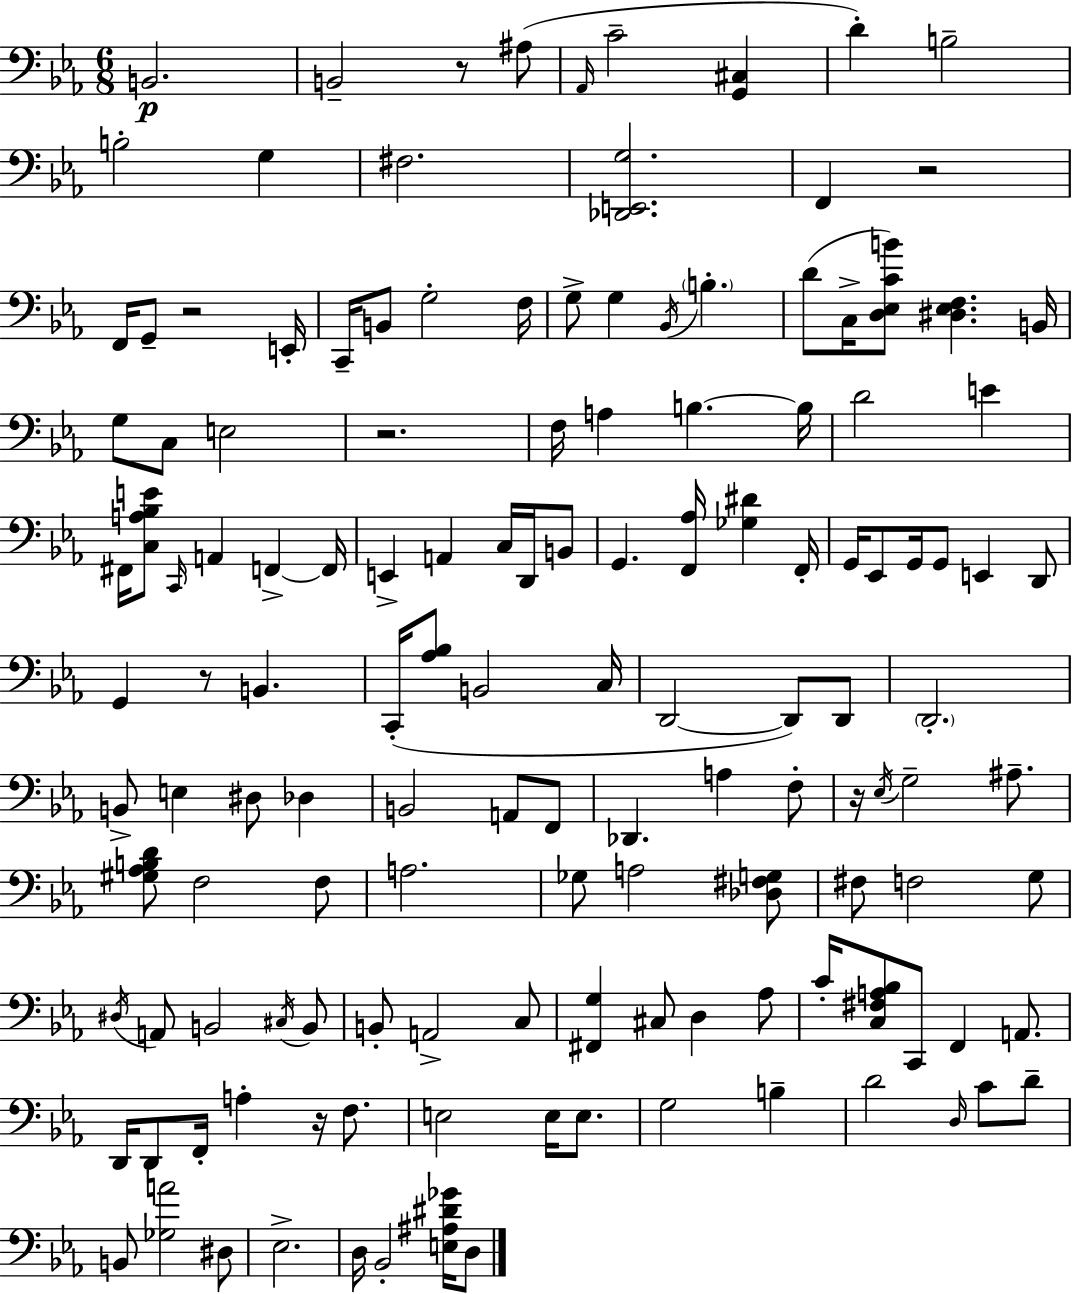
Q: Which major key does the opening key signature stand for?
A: Eb major